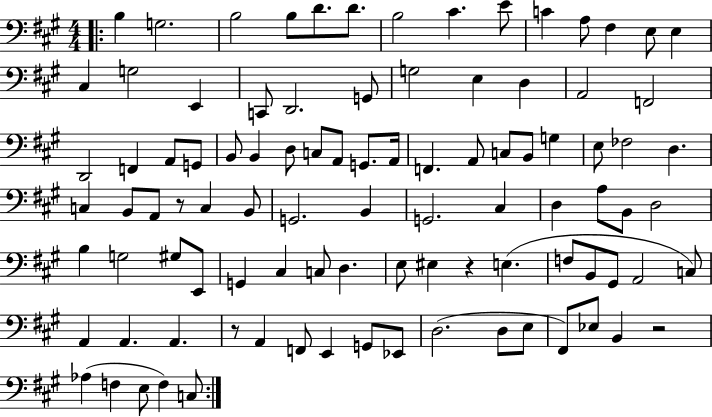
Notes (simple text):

B3/q G3/h. B3/h B3/e D4/e. D4/e. B3/h C#4/q. E4/e C4/q A3/e F#3/q E3/e E3/q C#3/q G3/h E2/q C2/e D2/h. G2/e G3/h E3/q D3/q A2/h F2/h D2/h F2/q A2/e G2/e B2/e B2/q D3/e C3/e A2/e G2/e. A2/s F2/q. A2/e C3/e B2/e G3/q E3/e Fb3/h D3/q. C3/q B2/e A2/e R/e C3/q B2/e G2/h. B2/q G2/h. C#3/q D3/q A3/e B2/e D3/h B3/q G3/h G#3/e E2/e G2/q C#3/q C3/e D3/q. E3/e E#3/q R/q E3/q. F3/e B2/e G#2/e A2/h C3/e A2/q A2/q. A2/q. R/e A2/q F2/e E2/q G2/e Eb2/e D3/h. D3/e E3/e F#2/e Eb3/e B2/q R/h Ab3/q F3/q E3/e F3/q C3/e